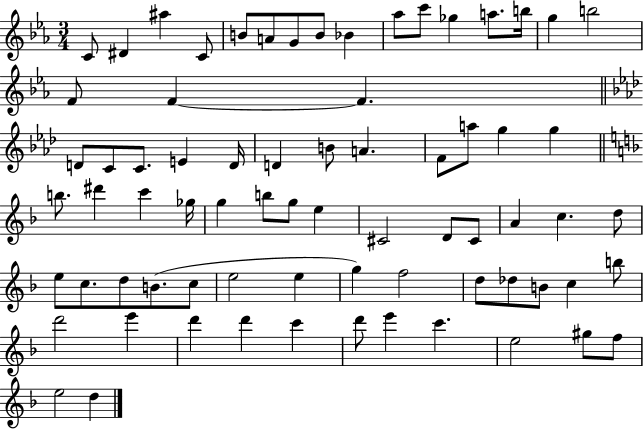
C4/e D#4/q A#5/q C4/e B4/e A4/e G4/e B4/e Bb4/q Ab5/e C6/e Gb5/q A5/e. B5/s G5/q B5/h F4/e F4/q F4/q. D4/e C4/e C4/e. E4/q D4/s D4/q B4/e A4/q. F4/e A5/e G5/q G5/q B5/e. D#6/q C6/q Gb5/s G5/q B5/e G5/e E5/q C#4/h D4/e C#4/e A4/q C5/q. D5/e E5/e C5/e. D5/e B4/e. C5/e E5/h E5/q G5/q F5/h D5/e Db5/e B4/e C5/q B5/e D6/h E6/q D6/q D6/q C6/q D6/e E6/q C6/q. E5/h G#5/e F5/e E5/h D5/q